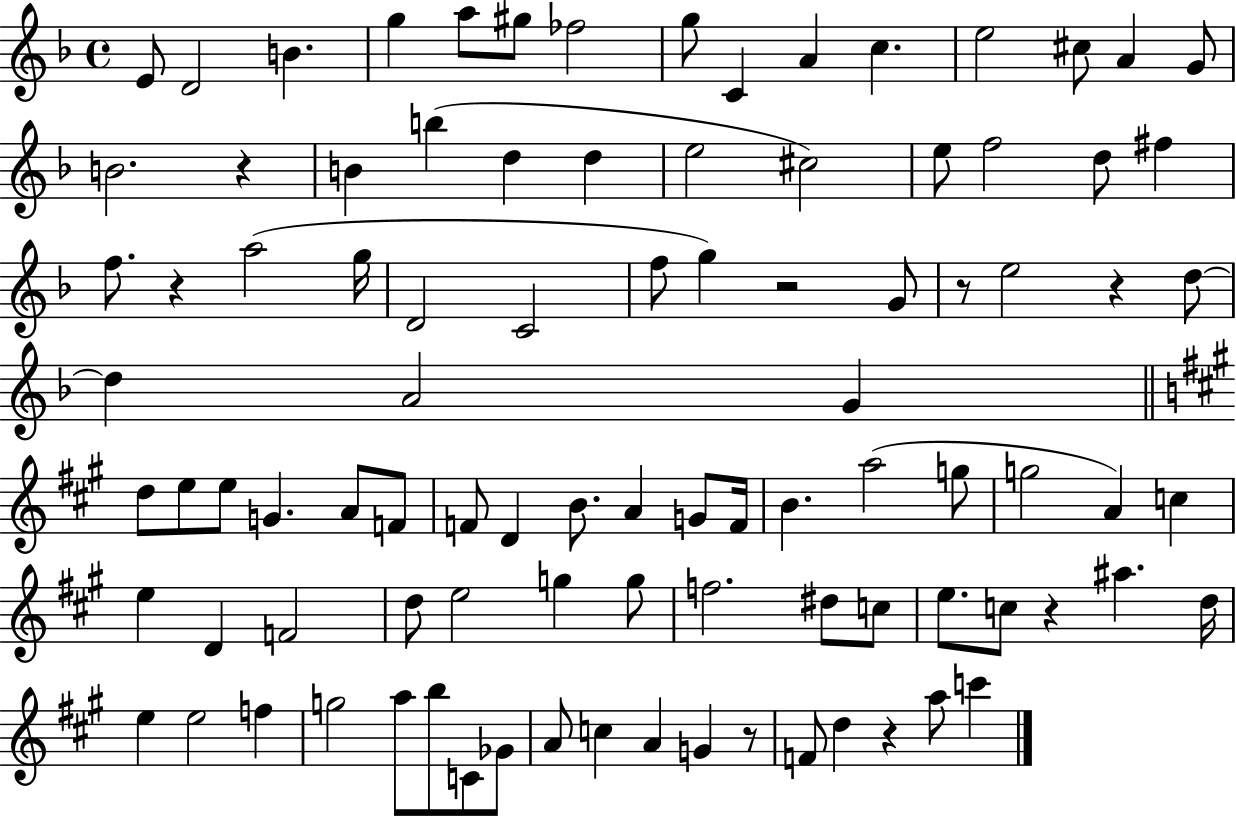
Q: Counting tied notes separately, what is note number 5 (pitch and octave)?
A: A5